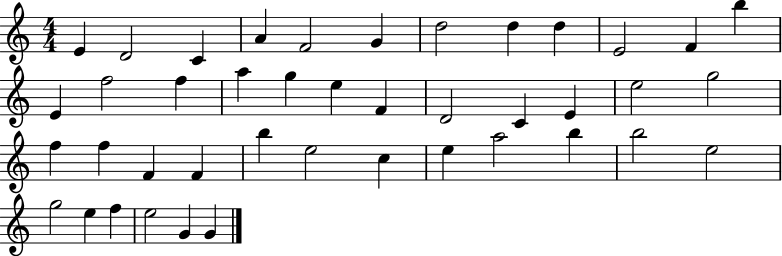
E4/q D4/h C4/q A4/q F4/h G4/q D5/h D5/q D5/q E4/h F4/q B5/q E4/q F5/h F5/q A5/q G5/q E5/q F4/q D4/h C4/q E4/q E5/h G5/h F5/q F5/q F4/q F4/q B5/q E5/h C5/q E5/q A5/h B5/q B5/h E5/h G5/h E5/q F5/q E5/h G4/q G4/q